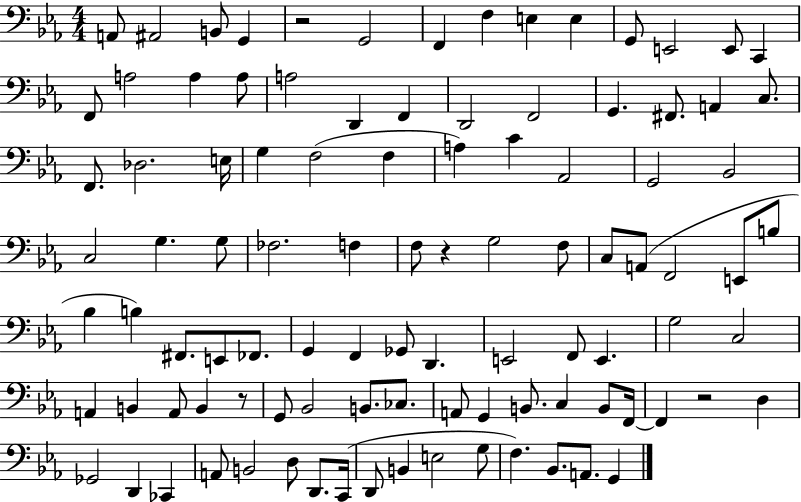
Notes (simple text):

A2/e A#2/h B2/e G2/q R/h G2/h F2/q F3/q E3/q E3/q G2/e E2/h E2/e C2/q F2/e A3/h A3/q A3/e A3/h D2/q F2/q D2/h F2/h G2/q. F#2/e. A2/q C3/e. F2/e. Db3/h. E3/s G3/q F3/h F3/q A3/q C4/q Ab2/h G2/h Bb2/h C3/h G3/q. G3/e Fb3/h. F3/q F3/e R/q G3/h F3/e C3/e A2/e F2/h E2/e B3/e Bb3/q B3/q F#2/e. E2/e Fb2/e. G2/q F2/q Gb2/e D2/q. E2/h F2/e E2/q. G3/h C3/h A2/q B2/q A2/e B2/q R/e G2/e Bb2/h B2/e. Cb3/e. A2/e G2/q B2/e. C3/q B2/e F2/s F2/q R/h D3/q Gb2/h D2/q Cb2/q A2/e B2/h D3/e D2/e. C2/s D2/e B2/q E3/h G3/e F3/q. Bb2/e. A2/e. G2/q